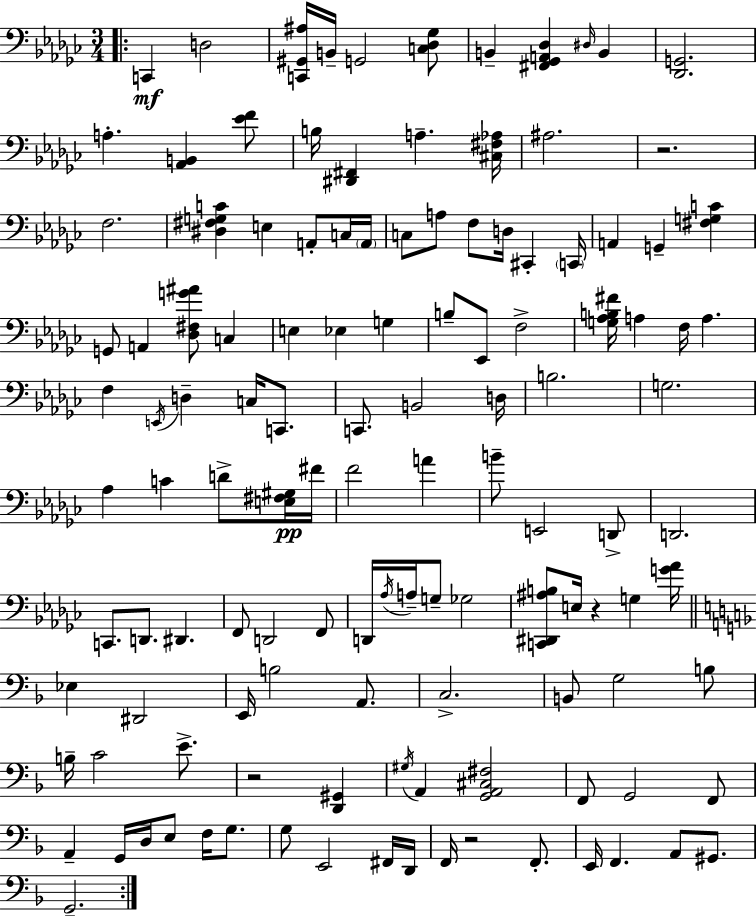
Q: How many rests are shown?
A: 4